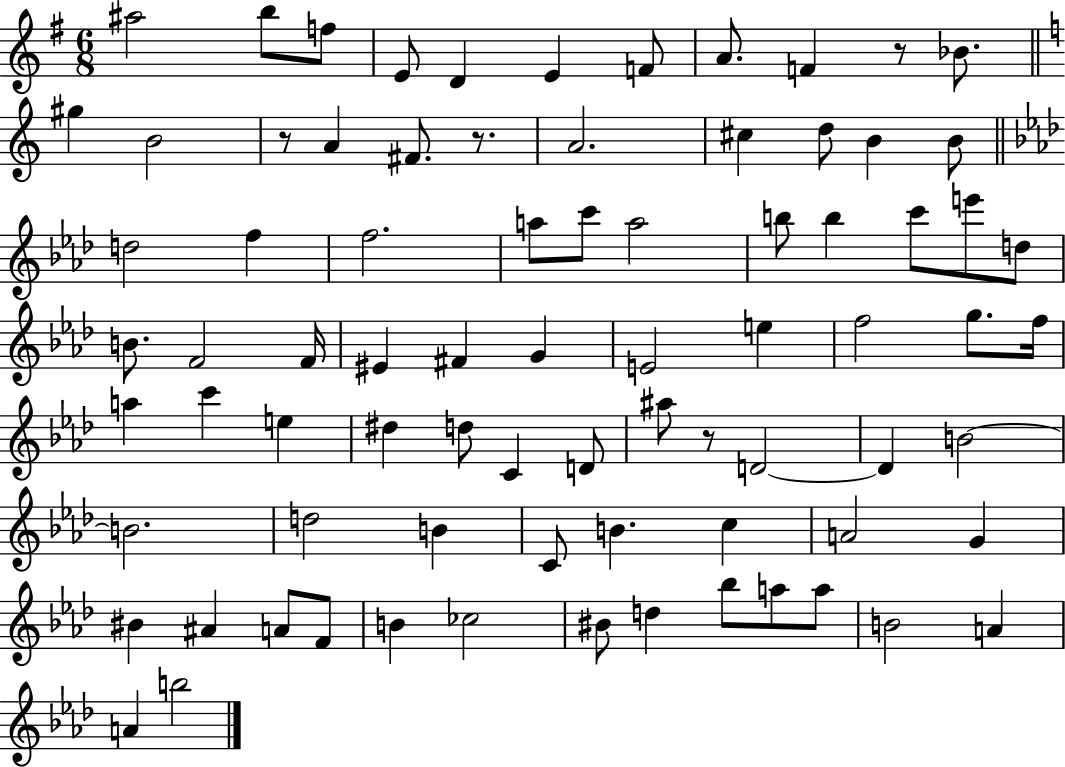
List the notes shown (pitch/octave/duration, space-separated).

A#5/h B5/e F5/e E4/e D4/q E4/q F4/e A4/e. F4/q R/e Bb4/e. G#5/q B4/h R/e A4/q F#4/e. R/e. A4/h. C#5/q D5/e B4/q B4/e D5/h F5/q F5/h. A5/e C6/e A5/h B5/e B5/q C6/e E6/e D5/e B4/e. F4/h F4/s E#4/q F#4/q G4/q E4/h E5/q F5/h G5/e. F5/s A5/q C6/q E5/q D#5/q D5/e C4/q D4/e A#5/e R/e D4/h D4/q B4/h B4/h. D5/h B4/q C4/e B4/q. C5/q A4/h G4/q B#4/q A#4/q A4/e F4/e B4/q Cb5/h B#4/e D5/q Bb5/e A5/e A5/e B4/h A4/q A4/q B5/h